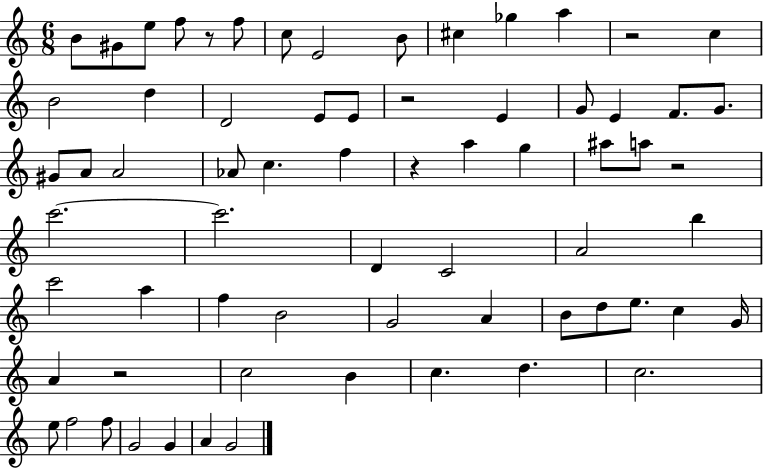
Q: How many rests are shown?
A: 6